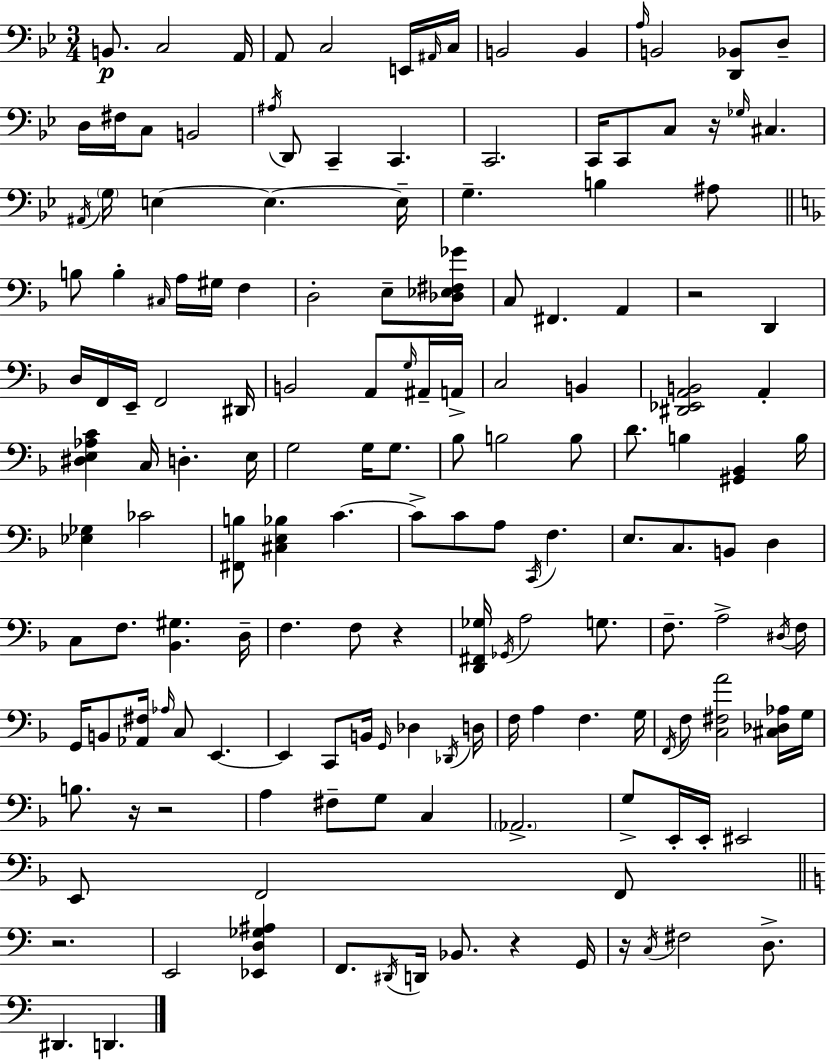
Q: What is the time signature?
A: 3/4